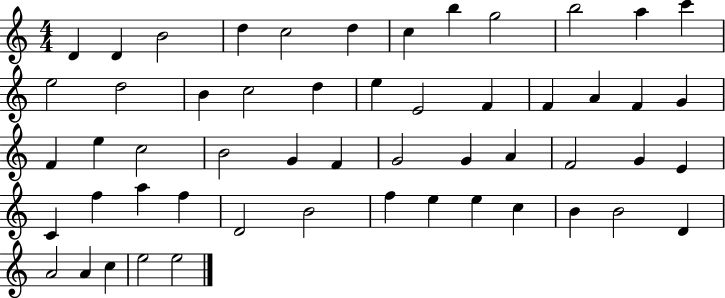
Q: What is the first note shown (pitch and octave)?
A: D4